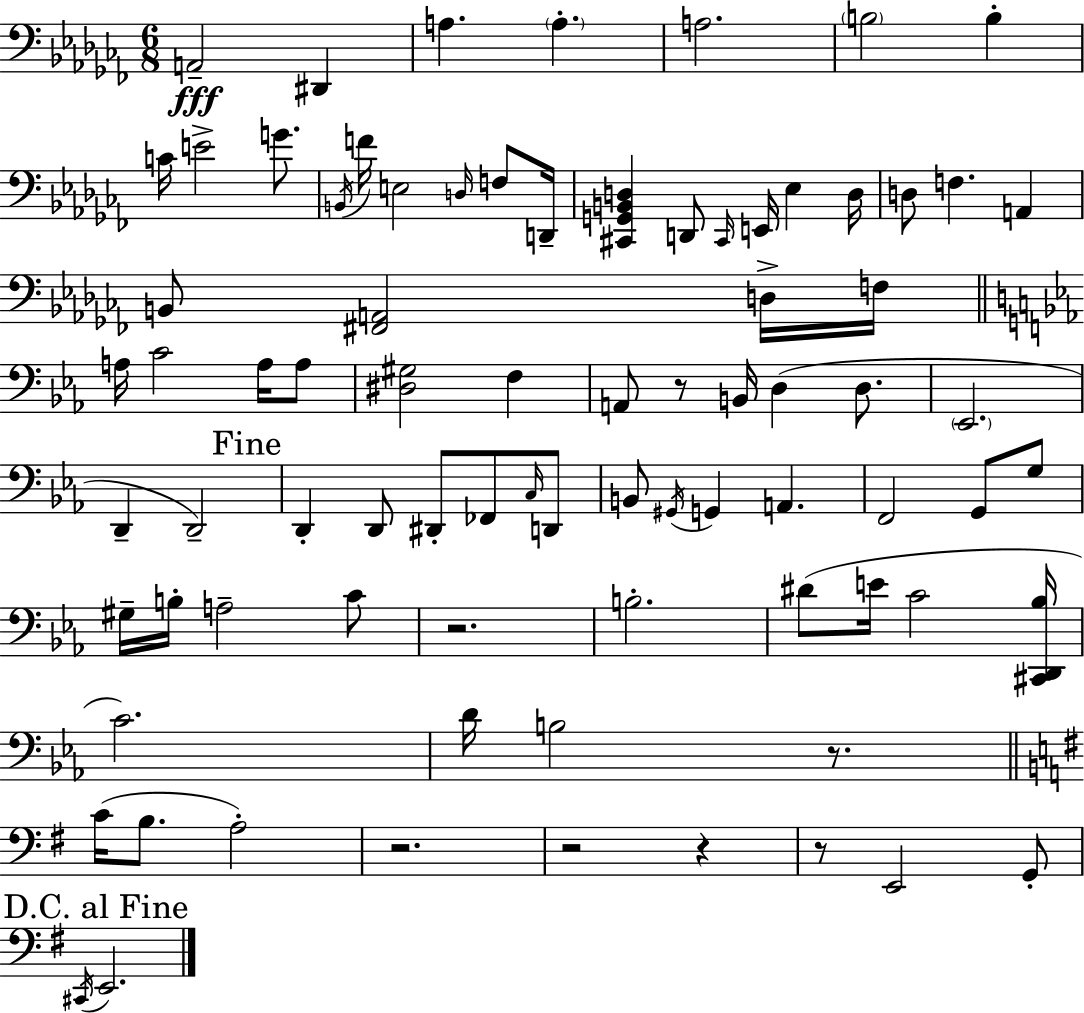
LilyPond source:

{
  \clef bass
  \numericTimeSignature
  \time 6/8
  \key aes \minor
  a,2--\fff dis,4 | a4. \parenthesize a4.-. | a2. | \parenthesize b2 b4-. | \break c'16 e'2-> g'8. | \acciaccatura { b,16 } f'16 e2 \grace { d16 } f8 d,16-- | <cis, g, b, d>4 d,8 \grace { cis,16 } e,16 ees4 d16 | d8 f4. a,4 | \break b,8 <fis, a,>2 d16-> f16 | \bar "||" \break \key ees \major a16 c'2 a16 a8 | <dis gis>2 f4 | a,8 r8 b,16 d4( d8. | \parenthesize ees,2. | \break d,4-- d,2--) | \once \override Score.RehearsalMark.break-visibility = #begin-of-line-invisible \once \override Score.RehearsalMark.self-alignment-X = #RIGHT \mark "Fine" d,4-. d,8 dis,8-. fes,8 \grace { c16 } d,8 | b,8 \acciaccatura { gis,16 } g,4 a,4. | f,2 g,8 g8 | \break gis16-- b16-. a2-- c'8 | r2. | b2.-. | dis'8( e'16 c'2 <cis, d, bes>16 | \break c'2.) | d'16 b2 r8. | \bar "||" \break \key g \major c'16( b8. a2-.) | r2. | r2 r4 | r8 e,2 g,8-. | \break \acciaccatura { cis,16 } e,2. | \once \override Score.RehearsalMark.break-visibility = #begin-of-line-invisible \once \override Score.RehearsalMark.self-alignment-X = #RIGHT \mark "D.C. al Fine" \bar "|."
}